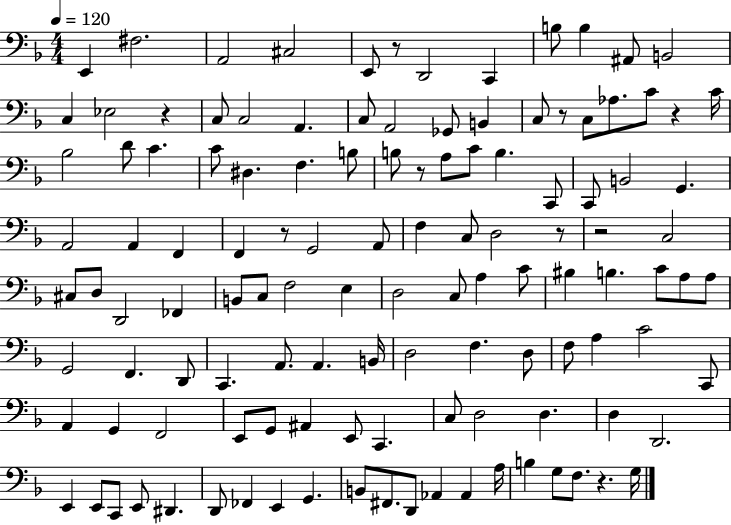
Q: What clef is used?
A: bass